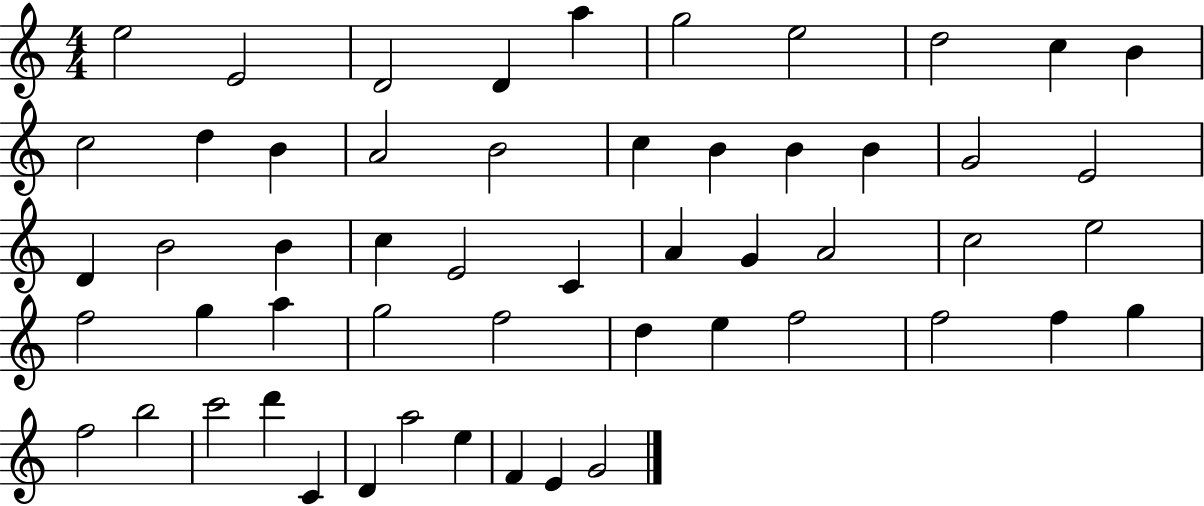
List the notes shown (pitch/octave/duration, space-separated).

E5/h E4/h D4/h D4/q A5/q G5/h E5/h D5/h C5/q B4/q C5/h D5/q B4/q A4/h B4/h C5/q B4/q B4/q B4/q G4/h E4/h D4/q B4/h B4/q C5/q E4/h C4/q A4/q G4/q A4/h C5/h E5/h F5/h G5/q A5/q G5/h F5/h D5/q E5/q F5/h F5/h F5/q G5/q F5/h B5/h C6/h D6/q C4/q D4/q A5/h E5/q F4/q E4/q G4/h